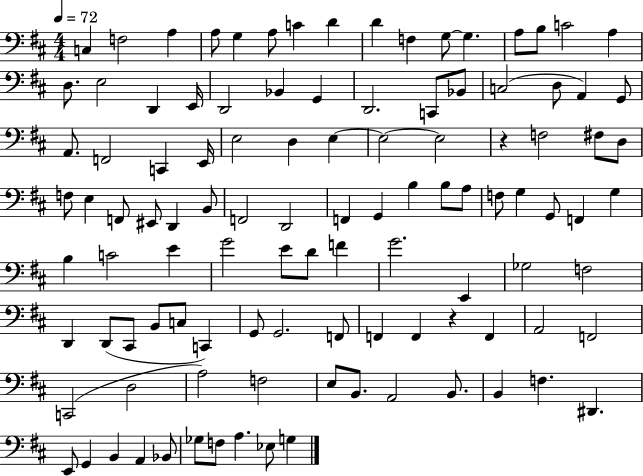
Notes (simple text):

C3/q F3/h A3/q A3/e G3/q A3/e C4/q D4/q D4/q F3/q G3/e G3/q. A3/e B3/e C4/h A3/q D3/e. E3/h D2/q E2/s D2/h Bb2/q G2/q D2/h. C2/e Bb2/e C3/h D3/e A2/q G2/e A2/e. F2/h C2/q E2/s E3/h D3/q E3/q E3/h E3/h R/q F3/h F#3/e D3/e F3/e E3/q F2/e E#2/e D2/q B2/e F2/h D2/h F2/q G2/q B3/q B3/e A3/e F3/e G3/q G2/e F2/q G3/q B3/q C4/h E4/q G4/h E4/e D4/e F4/q G4/h. E2/q Gb3/h F3/h D2/q D2/e C#2/e B2/e C3/e C2/q G2/e G2/h. F2/e F2/q F2/q R/q F2/q A2/h F2/h C2/h D3/h A3/h F3/h E3/e B2/e. A2/h B2/e. B2/q F3/q. D#2/q. E2/e G2/q B2/q A2/q Bb2/e Gb3/e F3/e A3/q. Eb3/e G3/q